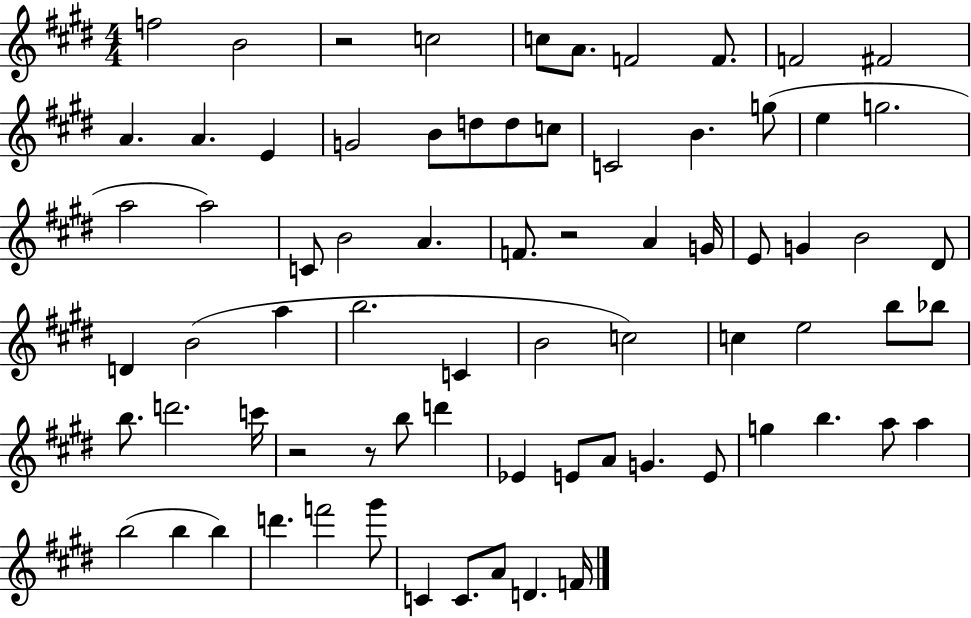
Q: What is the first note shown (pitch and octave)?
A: F5